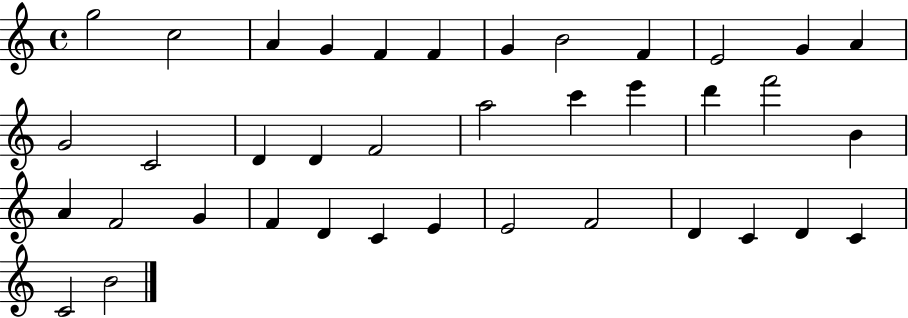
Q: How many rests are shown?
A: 0